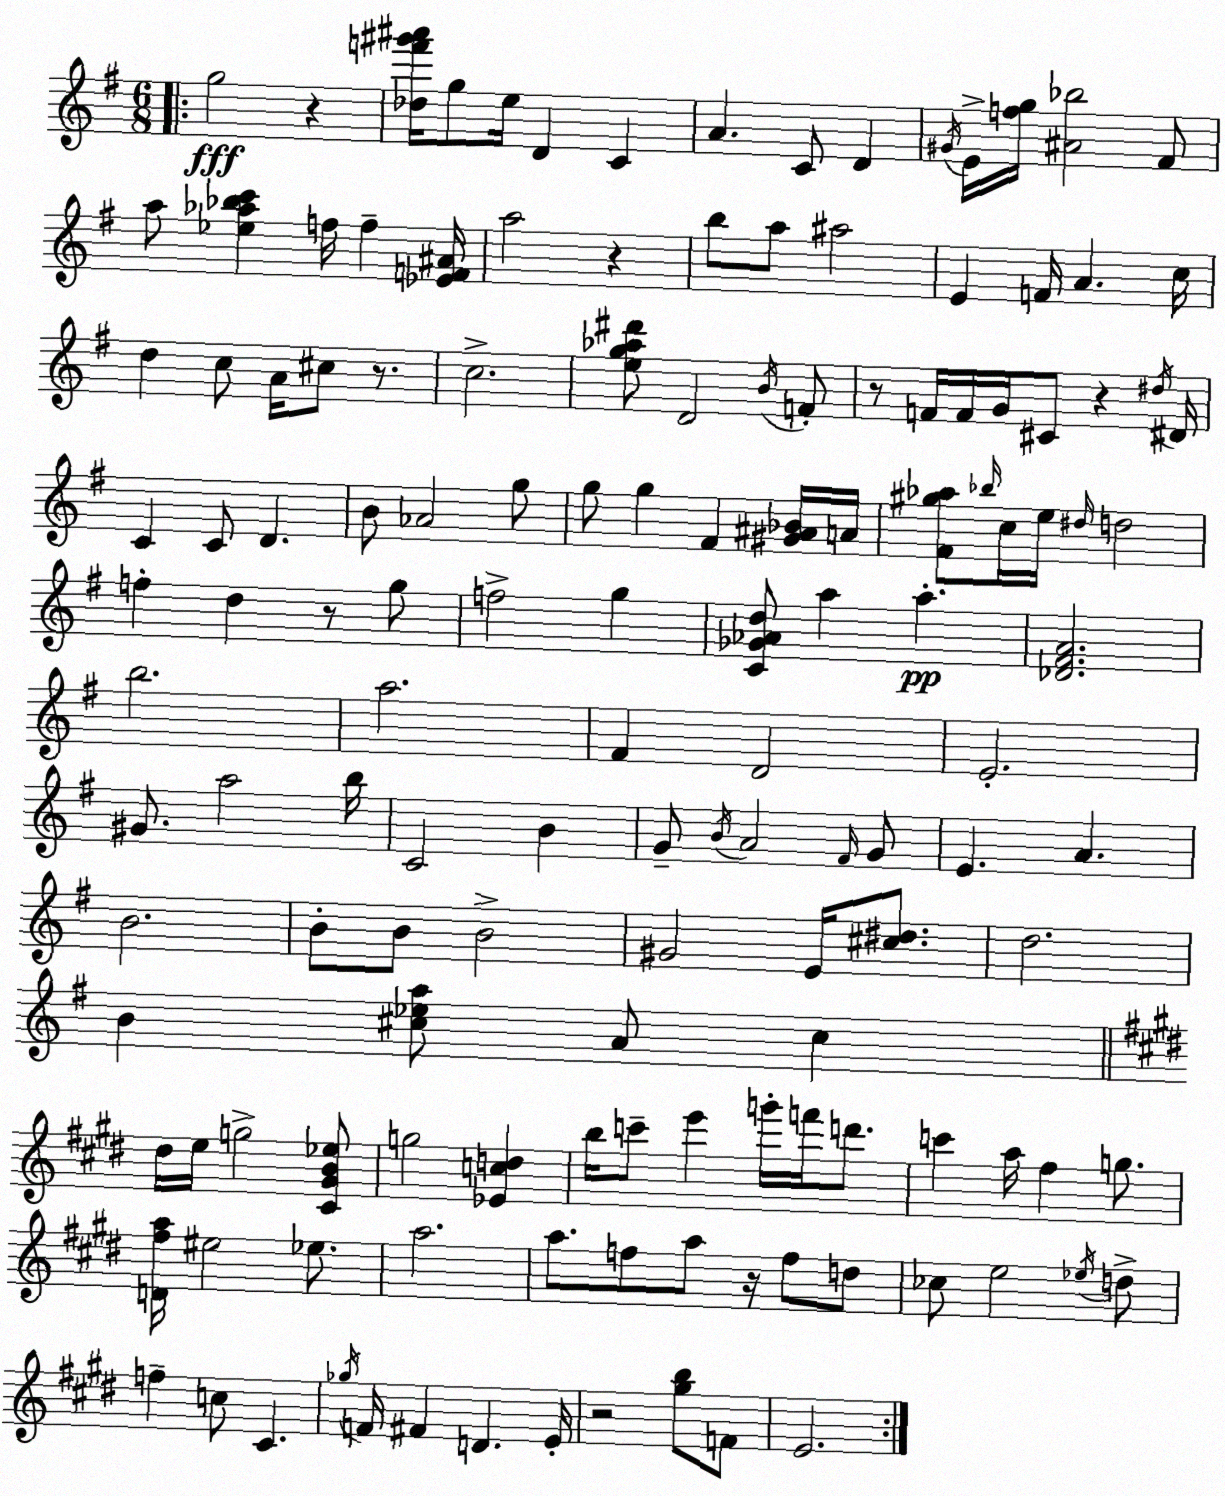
X:1
T:
M:6/8
L:1/8
K:Em
|: !fff!g4 z2 | [_d=f'^g'^a']/2 =g e/2 =D2 C2 | A3 C D2 | {/^G/2} !accent!E/2 [=f=g]/2 [^A_b]4 ^F |
a [_e_a_bc']2 =f/2 !tenuto!=f2 [_E=F^A]/2 | a4 z2 | b a ^a4 | E2 =F/2 A3 c/2 |
d2 c A/2 ^c z3/2 | !accent!c6 | [eg_a^d'] =D4 {/B/2} .=F | z =F/2 =F/2 G/2 ^C z2 {/^d/2} ^D/2 |
C2 C D3 | B _A4 g | g g2 F2 [^G^A_B]/2 =A/2 | [F^g_a] {_b/2} c/2 e/2 {^d/2} =d4 |
.=f2 d2 z g | !accent!=f4 g2 | [C_G_Ad] =a2 !pp!.=a3 | [_DFA]6 |
b6 | a6 | F2 D4 | .E6 |
^G3/2 a4 b/2 | C4 B2 | !tenuto!G {/B/2} A4 {F/2} G | E3 A3 |
B6 | .B B !accent!B4 | ^G4 E/2 [^c^d]3/2 | d6 |
B2 [^c_ea] A ^c2 ||
K:E
d/2 e/2 !accent!=g4 [C^GB_e] | =g4 [_E=c=d]2 | b/2 !tenuto!=c' e'2 .=g'/2 =f'/2 =d'3/2 | =c'2 a/2 f2 =g3/2 |
[=Dfa]/2 ^e4 _e3/2 | a6 | a3/2 =f a z/2 =f =d | _c e4 {/_e/2} !accent!=d |
!tenuto!=f2 =c ^C3 | {/_g/2} =F/2 ^F2 =D3 .E/2 | z4 [gb] =F | E6 :|